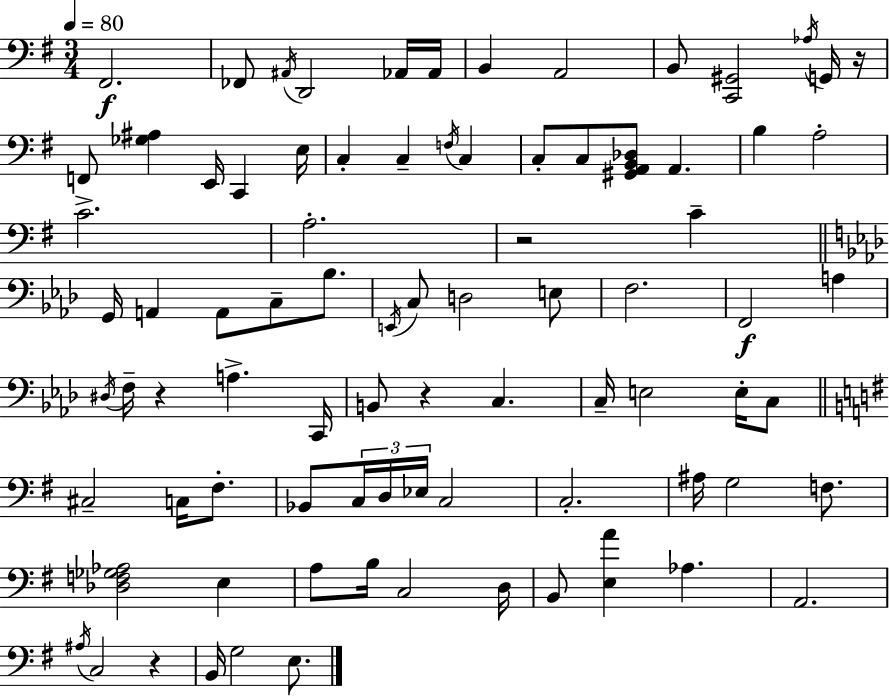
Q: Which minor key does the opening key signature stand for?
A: E minor